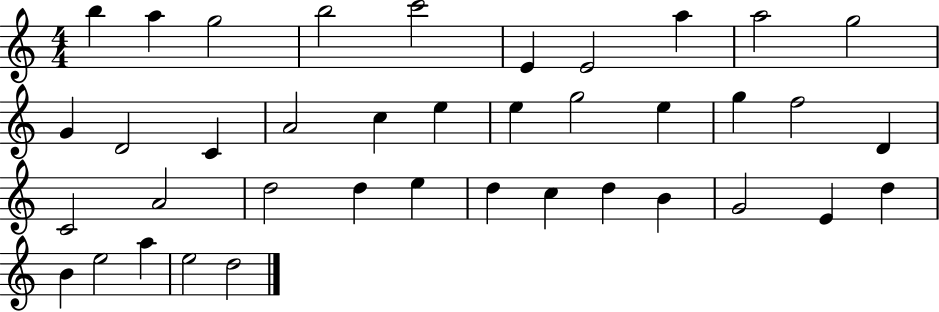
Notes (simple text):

B5/q A5/q G5/h B5/h C6/h E4/q E4/h A5/q A5/h G5/h G4/q D4/h C4/q A4/h C5/q E5/q E5/q G5/h E5/q G5/q F5/h D4/q C4/h A4/h D5/h D5/q E5/q D5/q C5/q D5/q B4/q G4/h E4/q D5/q B4/q E5/h A5/q E5/h D5/h